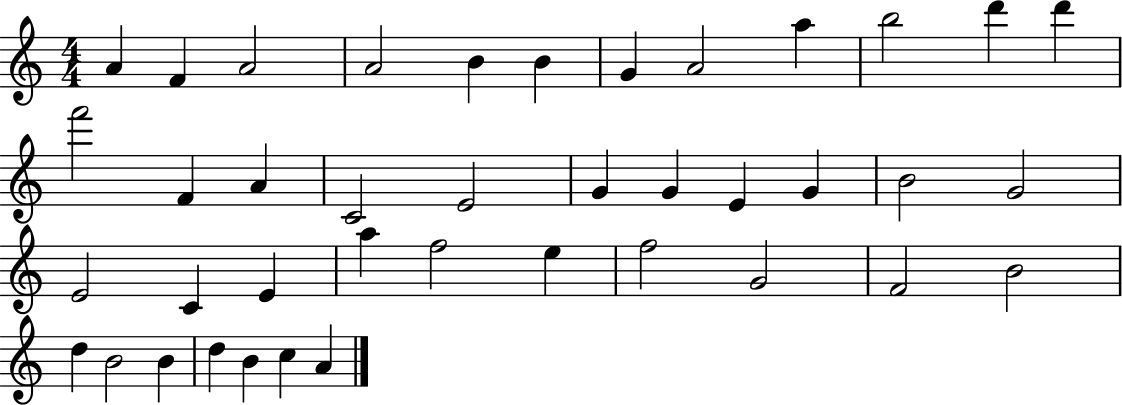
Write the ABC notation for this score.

X:1
T:
M:4/4
L:1/8
K:C
A2 F2 A4 | A4 B2 B2 | G2 A4 a2 | b4 d'2 d'2 |
f'4 F2 A2 | C4 E4 | G2 G2 E2 G2 | B4 G4 |
E4 C2 E2 | a2 f4 e2 | f4 G4 | F4 B4 |
d2 B4 B2 | d2 B2 c2 A2 |]